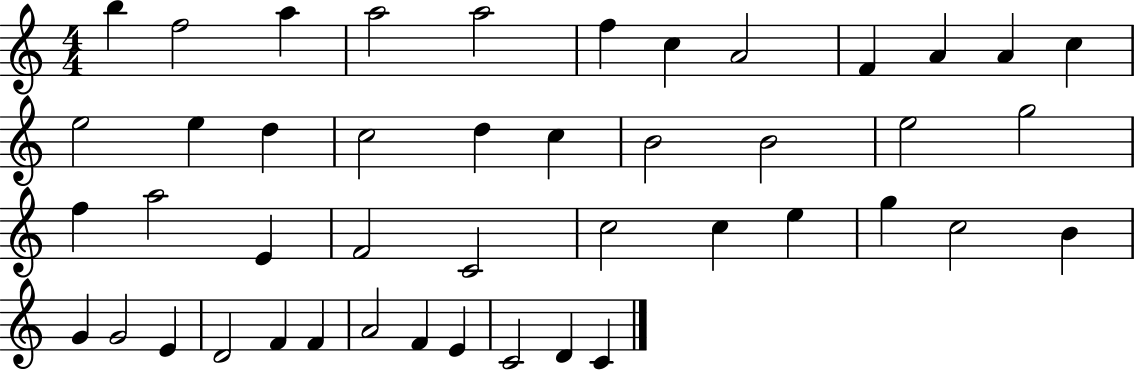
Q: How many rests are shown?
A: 0